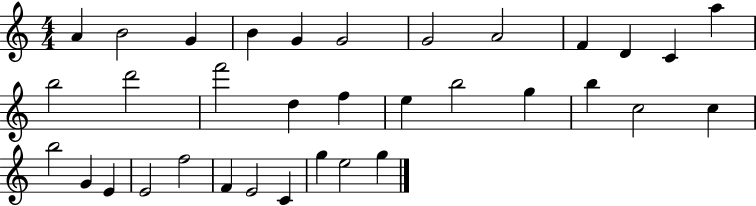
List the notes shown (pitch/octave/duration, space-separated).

A4/q B4/h G4/q B4/q G4/q G4/h G4/h A4/h F4/q D4/q C4/q A5/q B5/h D6/h F6/h D5/q F5/q E5/q B5/h G5/q B5/q C5/h C5/q B5/h G4/q E4/q E4/h F5/h F4/q E4/h C4/q G5/q E5/h G5/q